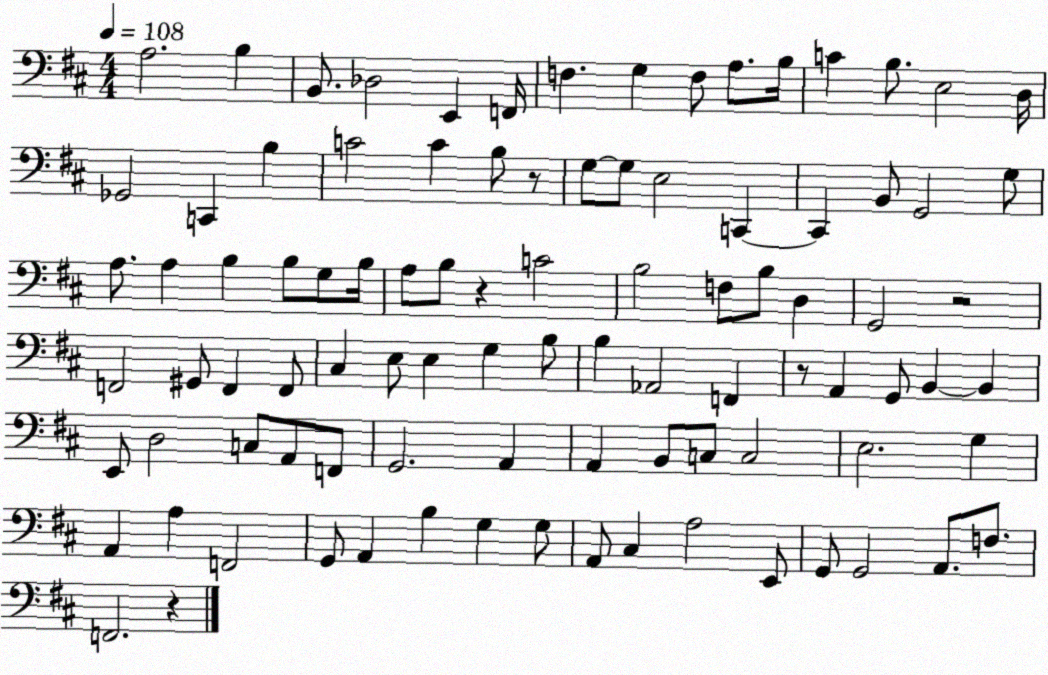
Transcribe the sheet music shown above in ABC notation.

X:1
T:
M:4/4
L:1/8
Q:1/4=108
K:D clef=bass
A,6 B,2 | B,,3/2 _D,4 E,,2 =F,,/2 | =F,3 G,2 =F, A,3/2 B,/2 | =C2 B,3/2 E,4 D,/2 |
_G,,4 =C,,2 B,2 | =C4 =C2 B, z | G,- G, E,4 =C,,2- | =C,,2 B,, G,,4 G, |
A,3/2 A,2 B,2 B, G, B,/2 | A, B, z2 =C4 | B,4 =F, B, D,2 | G,,4 z4 |
=F,,4 ^G,, =F,,2 =F,, | C,2 E, E,2 G,2 B, | B,2 _A,,4 =F,,2 | z A,,2 G,, B,,2- B,,2 |
E,, D,4 =C, A,, =F,, | G,,6 A,,2 | A,,2 B,, =C, =C,4 | E,6 G,2 |
A,,2 A,2 =F,,4 | G,, A,,2 B,2 G,2 G, | A,, C,2 A,4 E,, | G,, G,,4 A,,3/2 =F,3/2 |
=F,,6 z2 |]